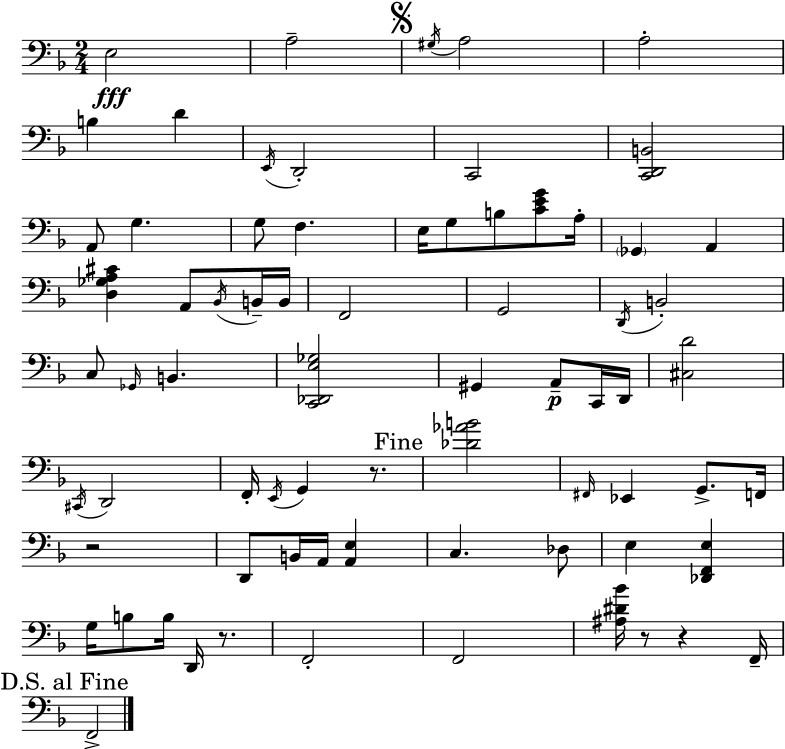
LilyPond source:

{
  \clef bass
  \numericTimeSignature
  \time 2/4
  \key f \major
  e2\fff | a2-- | \mark \markup { \musicglyph "scripts.segno" } \acciaccatura { gis16 } a2 | a2-. | \break b4 d'4 | \acciaccatura { e,16 } d,2-. | c,2 | <c, d, b,>2 | \break a,8 g4. | g8 f4. | e16 g8 b8 <c' e' g'>8 a16-. | \parenthesize ges,4 a,4 | \break <d ges a cis'>4 a,8 \acciaccatura { bes,16 } b,16-- b,16 | f,2 | g,2 | \acciaccatura { d,16 } b,2-. | \break c8 \grace { ges,16 } b,4. | <c, des, e ges>2 | gis,4 a,8--\p c,16 d,16 | <cis d'>2 | \break \acciaccatura { cis,16 } d,2 | f,16-. \acciaccatura { e,16 } g,4 r8. | \once \override Score.RehearsalMark.break-visibility = #begin-of-line-invisible \once \override Score.RehearsalMark.self-alignment-X = #RIGHT \mark "Fine" <des' aes' b'>2 | \grace { fis,16 } ees,4 g,8.-> f,16 | \break r2 | d,8 b,16 a,16 <a, e>4 | c4. des8 | e4 <des, f, e>4 | \break g16 b8 b16 d,16 r8. | f,2-. | f,2 | <ais dis' bes'>16 r8 r4 f,16-- | \break f,2-> | \once \override Score.RehearsalMark.break-visibility = #begin-of-line-invisible \once \override Score.RehearsalMark.self-alignment-X = #RIGHT \mark "D.S. al Fine" \bar "|."
}